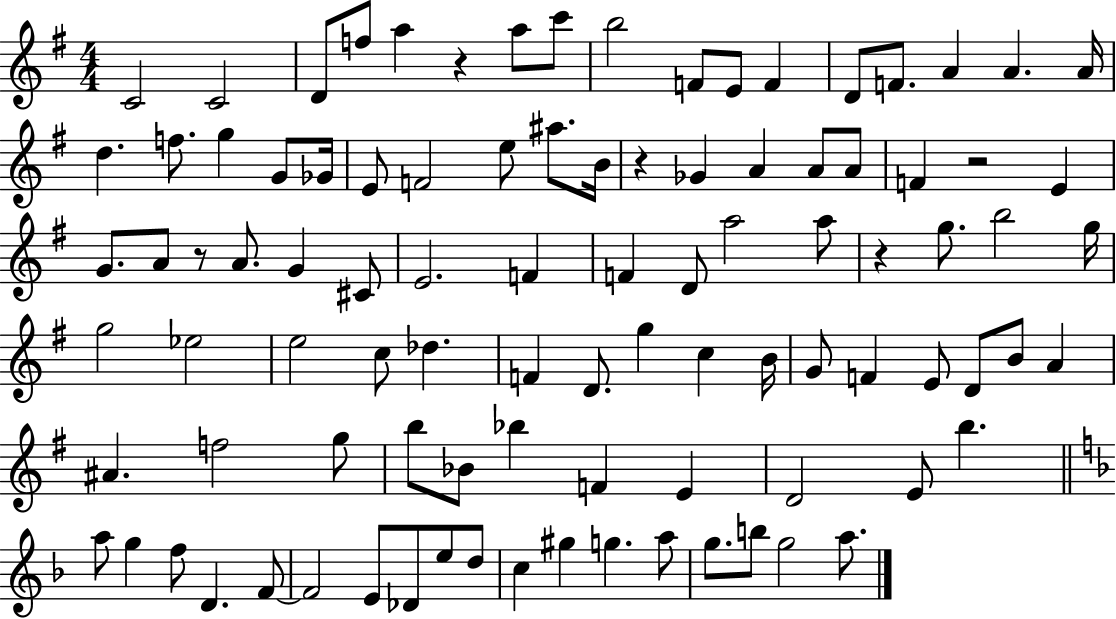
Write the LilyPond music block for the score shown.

{
  \clef treble
  \numericTimeSignature
  \time 4/4
  \key g \major
  c'2 c'2 | d'8 f''8 a''4 r4 a''8 c'''8 | b''2 f'8 e'8 f'4 | d'8 f'8. a'4 a'4. a'16 | \break d''4. f''8. g''4 g'8 ges'16 | e'8 f'2 e''8 ais''8. b'16 | r4 ges'4 a'4 a'8 a'8 | f'4 r2 e'4 | \break g'8. a'8 r8 a'8. g'4 cis'8 | e'2. f'4 | f'4 d'8 a''2 a''8 | r4 g''8. b''2 g''16 | \break g''2 ees''2 | e''2 c''8 des''4. | f'4 d'8. g''4 c''4 b'16 | g'8 f'4 e'8 d'8 b'8 a'4 | \break ais'4. f''2 g''8 | b''8 bes'8 bes''4 f'4 e'4 | d'2 e'8 b''4. | \bar "||" \break \key f \major a''8 g''4 f''8 d'4. f'8~ | f'2 e'8 des'8 e''8 d''8 | c''4 gis''4 g''4. a''8 | g''8. b''8 g''2 a''8. | \break \bar "|."
}